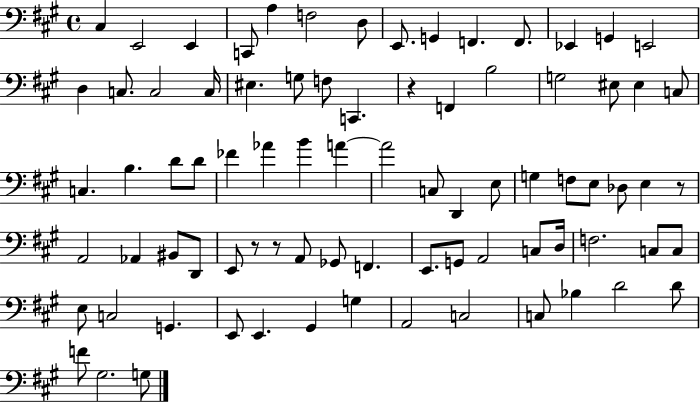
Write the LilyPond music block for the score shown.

{
  \clef bass
  \time 4/4
  \defaultTimeSignature
  \key a \major
  cis4 e,2 e,4 | c,8 a4 f2 d8 | e,8. g,4 f,4. f,8. | ees,4 g,4 e,2 | \break d4 c8. c2 c16 | eis4. g8 f8 c,4. | r4 f,4 b2 | g2 eis8 eis4 c8 | \break c4. b4. d'8 d'8 | fes'4 aes'4 b'4 a'4~ | a'2 c8 d,4 e8 | g4 f8 e8 des8 e4 r8 | \break a,2 aes,4 bis,8 d,8 | e,8 r8 r8 a,8 ges,8 f,4. | e,8. g,8 a,2 c8 d16 | f2. c8 c8 | \break e8 c2 g,4. | e,8 e,4. gis,4 g4 | a,2 c2 | c8 bes4 d'2 d'8 | \break f'8 gis2. g8 | \bar "|."
}